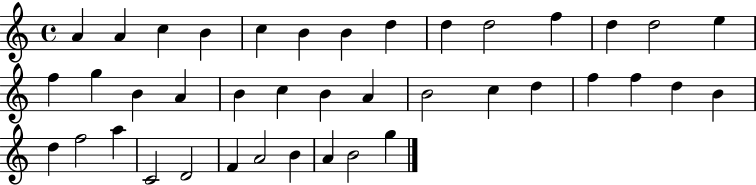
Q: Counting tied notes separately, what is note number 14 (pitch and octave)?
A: E5